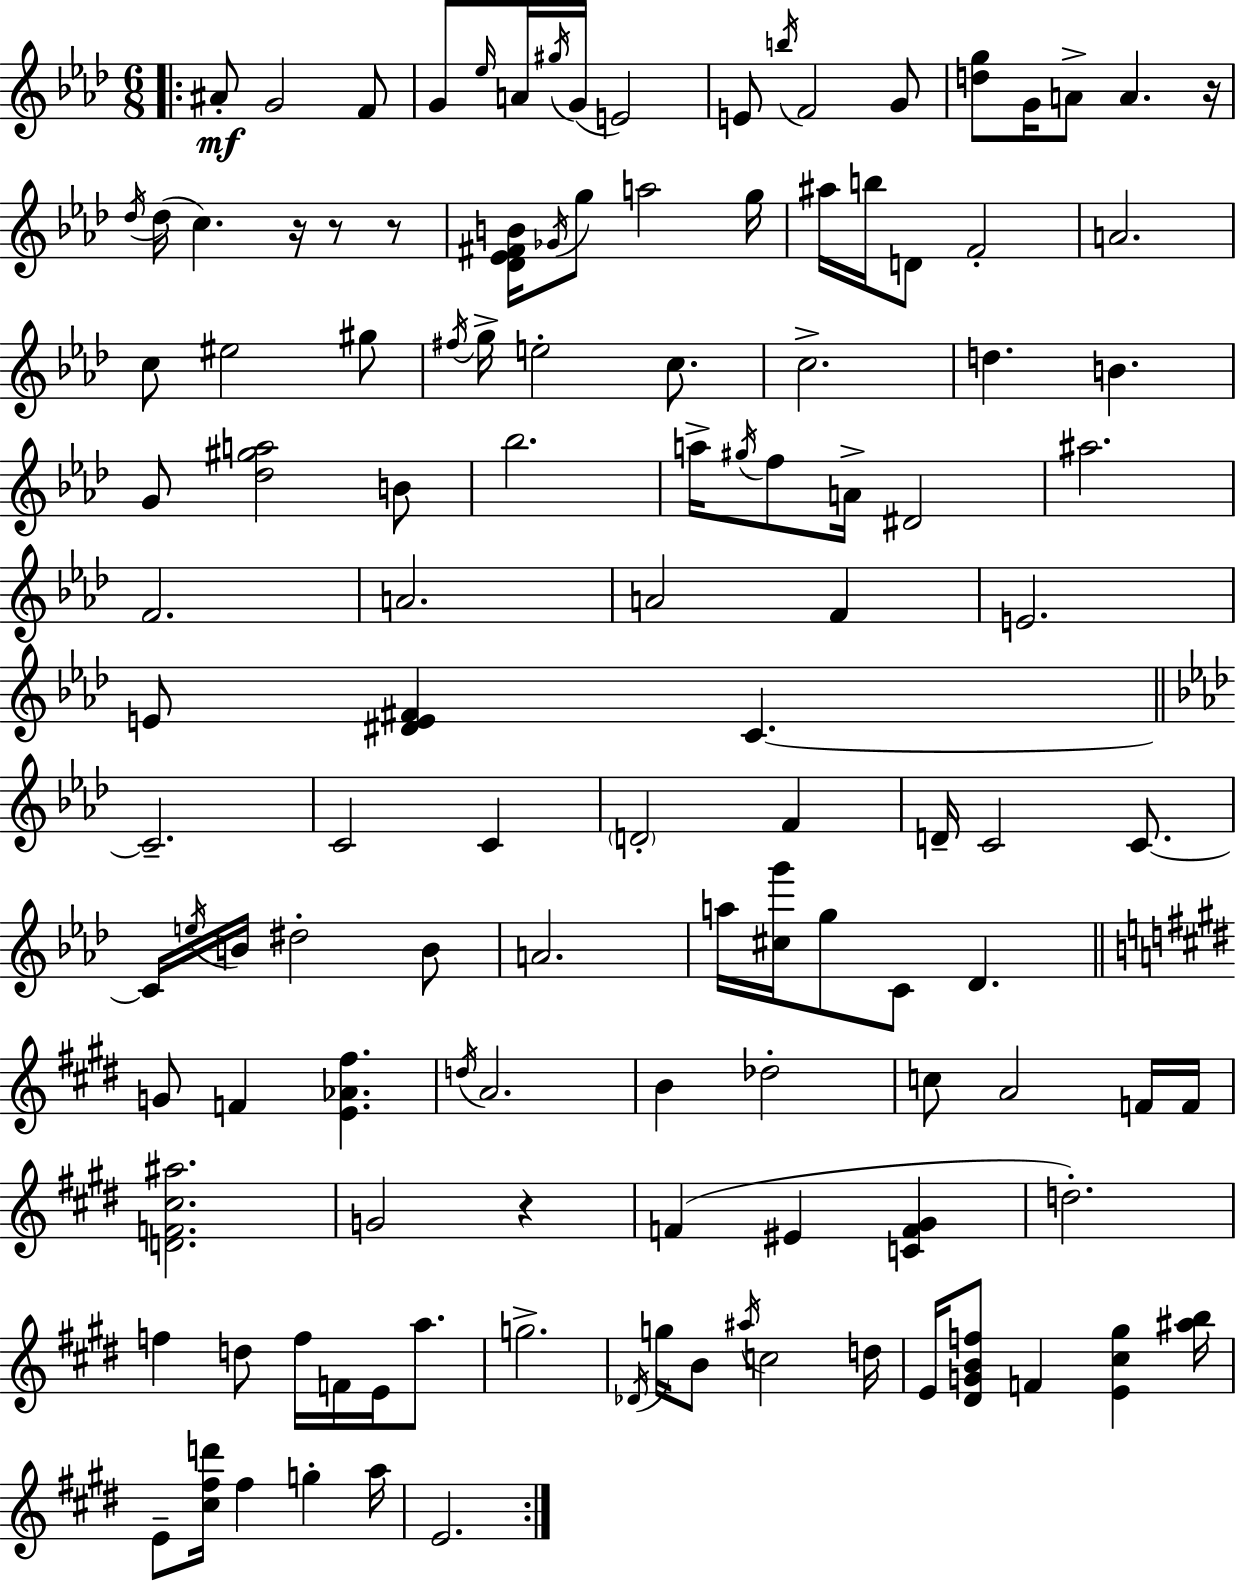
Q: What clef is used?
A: treble